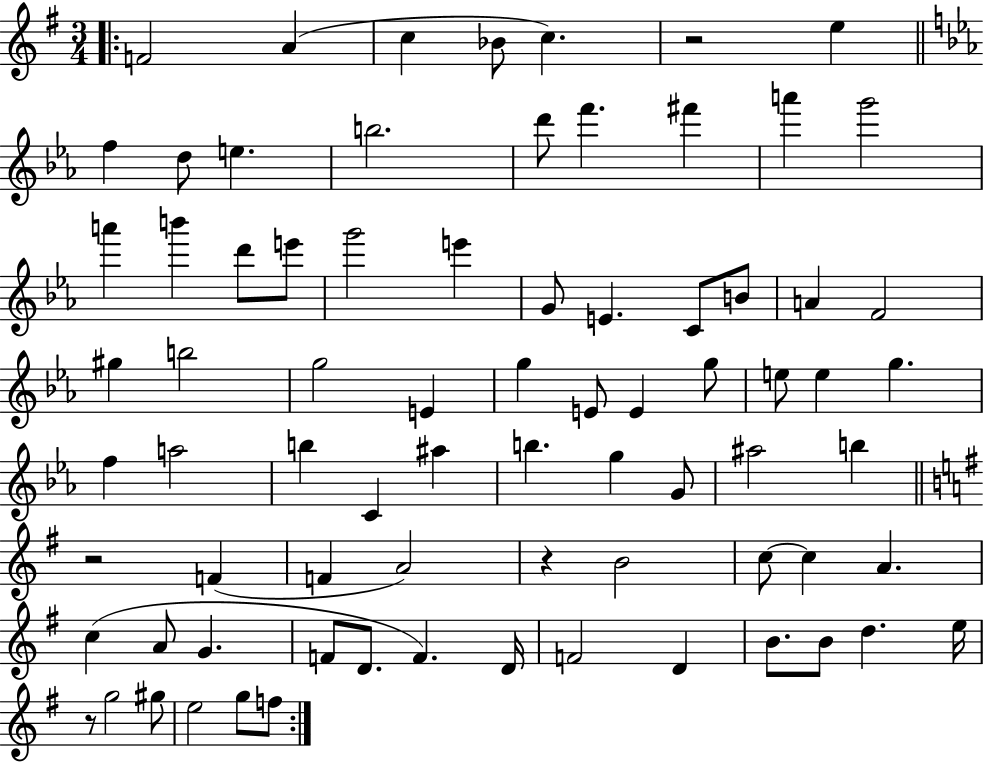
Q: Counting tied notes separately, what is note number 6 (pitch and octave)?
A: E5